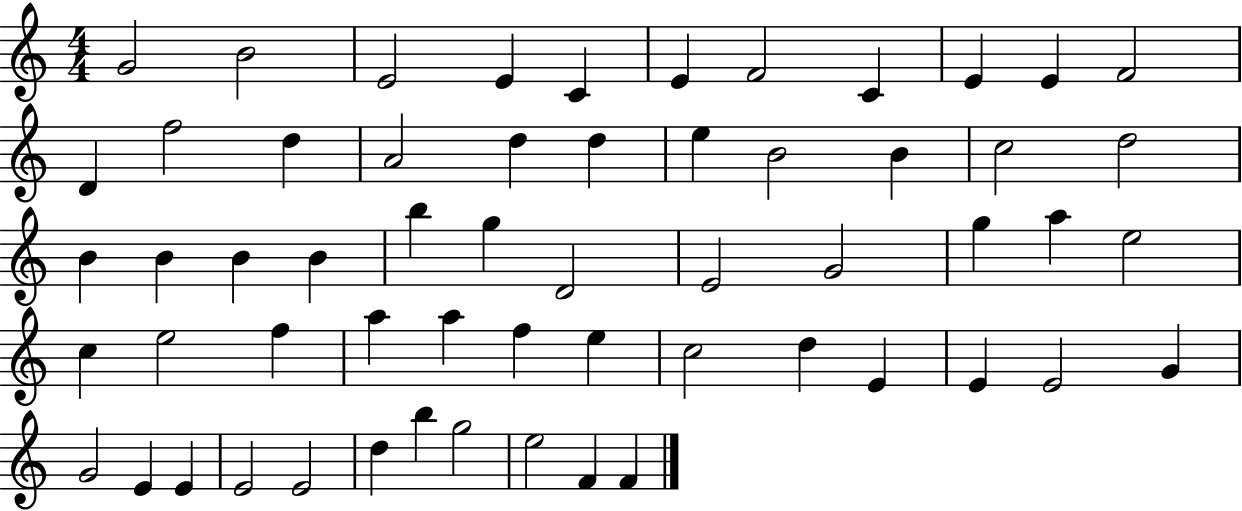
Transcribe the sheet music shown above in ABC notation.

X:1
T:
M:4/4
L:1/8
K:C
G4 B4 | E4 E2 C2 | E2 F4 C2 | E2 E2 F4 |
D2 f4 d2 | A4 d2 d2 | e2 B4 B2 | c4 d4 |
B2 B2 B2 B2 | b2 g2 D4 | E4 G4 | g2 a2 e4 |
c2 e4 f2 | a2 a2 f2 e2 | c4 d2 E2 | E2 E4 G2 |
G4 E2 E2 | E4 E4 | d2 b2 g4 | e4 F2 F2 |]